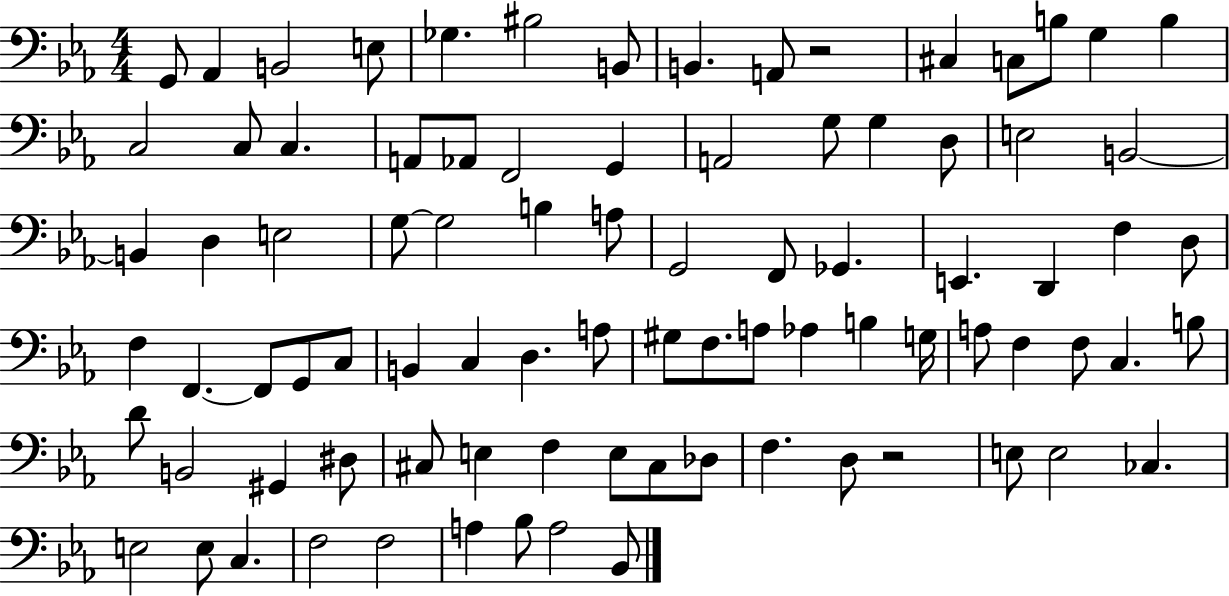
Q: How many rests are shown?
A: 2